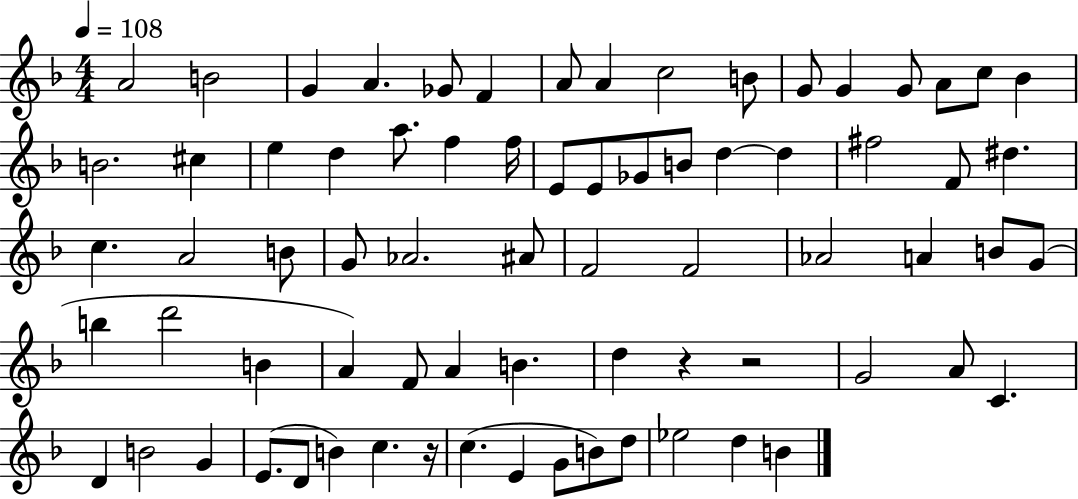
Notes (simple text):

A4/h B4/h G4/q A4/q. Gb4/e F4/q A4/e A4/q C5/h B4/e G4/e G4/q G4/e A4/e C5/e Bb4/q B4/h. C#5/q E5/q D5/q A5/e. F5/q F5/s E4/e E4/e Gb4/e B4/e D5/q D5/q F#5/h F4/e D#5/q. C5/q. A4/h B4/e G4/e Ab4/h. A#4/e F4/h F4/h Ab4/h A4/q B4/e G4/e B5/q D6/h B4/q A4/q F4/e A4/q B4/q. D5/q R/q R/h G4/h A4/e C4/q. D4/q B4/h G4/q E4/e. D4/e B4/q C5/q. R/s C5/q. E4/q G4/e B4/e D5/e Eb5/h D5/q B4/q